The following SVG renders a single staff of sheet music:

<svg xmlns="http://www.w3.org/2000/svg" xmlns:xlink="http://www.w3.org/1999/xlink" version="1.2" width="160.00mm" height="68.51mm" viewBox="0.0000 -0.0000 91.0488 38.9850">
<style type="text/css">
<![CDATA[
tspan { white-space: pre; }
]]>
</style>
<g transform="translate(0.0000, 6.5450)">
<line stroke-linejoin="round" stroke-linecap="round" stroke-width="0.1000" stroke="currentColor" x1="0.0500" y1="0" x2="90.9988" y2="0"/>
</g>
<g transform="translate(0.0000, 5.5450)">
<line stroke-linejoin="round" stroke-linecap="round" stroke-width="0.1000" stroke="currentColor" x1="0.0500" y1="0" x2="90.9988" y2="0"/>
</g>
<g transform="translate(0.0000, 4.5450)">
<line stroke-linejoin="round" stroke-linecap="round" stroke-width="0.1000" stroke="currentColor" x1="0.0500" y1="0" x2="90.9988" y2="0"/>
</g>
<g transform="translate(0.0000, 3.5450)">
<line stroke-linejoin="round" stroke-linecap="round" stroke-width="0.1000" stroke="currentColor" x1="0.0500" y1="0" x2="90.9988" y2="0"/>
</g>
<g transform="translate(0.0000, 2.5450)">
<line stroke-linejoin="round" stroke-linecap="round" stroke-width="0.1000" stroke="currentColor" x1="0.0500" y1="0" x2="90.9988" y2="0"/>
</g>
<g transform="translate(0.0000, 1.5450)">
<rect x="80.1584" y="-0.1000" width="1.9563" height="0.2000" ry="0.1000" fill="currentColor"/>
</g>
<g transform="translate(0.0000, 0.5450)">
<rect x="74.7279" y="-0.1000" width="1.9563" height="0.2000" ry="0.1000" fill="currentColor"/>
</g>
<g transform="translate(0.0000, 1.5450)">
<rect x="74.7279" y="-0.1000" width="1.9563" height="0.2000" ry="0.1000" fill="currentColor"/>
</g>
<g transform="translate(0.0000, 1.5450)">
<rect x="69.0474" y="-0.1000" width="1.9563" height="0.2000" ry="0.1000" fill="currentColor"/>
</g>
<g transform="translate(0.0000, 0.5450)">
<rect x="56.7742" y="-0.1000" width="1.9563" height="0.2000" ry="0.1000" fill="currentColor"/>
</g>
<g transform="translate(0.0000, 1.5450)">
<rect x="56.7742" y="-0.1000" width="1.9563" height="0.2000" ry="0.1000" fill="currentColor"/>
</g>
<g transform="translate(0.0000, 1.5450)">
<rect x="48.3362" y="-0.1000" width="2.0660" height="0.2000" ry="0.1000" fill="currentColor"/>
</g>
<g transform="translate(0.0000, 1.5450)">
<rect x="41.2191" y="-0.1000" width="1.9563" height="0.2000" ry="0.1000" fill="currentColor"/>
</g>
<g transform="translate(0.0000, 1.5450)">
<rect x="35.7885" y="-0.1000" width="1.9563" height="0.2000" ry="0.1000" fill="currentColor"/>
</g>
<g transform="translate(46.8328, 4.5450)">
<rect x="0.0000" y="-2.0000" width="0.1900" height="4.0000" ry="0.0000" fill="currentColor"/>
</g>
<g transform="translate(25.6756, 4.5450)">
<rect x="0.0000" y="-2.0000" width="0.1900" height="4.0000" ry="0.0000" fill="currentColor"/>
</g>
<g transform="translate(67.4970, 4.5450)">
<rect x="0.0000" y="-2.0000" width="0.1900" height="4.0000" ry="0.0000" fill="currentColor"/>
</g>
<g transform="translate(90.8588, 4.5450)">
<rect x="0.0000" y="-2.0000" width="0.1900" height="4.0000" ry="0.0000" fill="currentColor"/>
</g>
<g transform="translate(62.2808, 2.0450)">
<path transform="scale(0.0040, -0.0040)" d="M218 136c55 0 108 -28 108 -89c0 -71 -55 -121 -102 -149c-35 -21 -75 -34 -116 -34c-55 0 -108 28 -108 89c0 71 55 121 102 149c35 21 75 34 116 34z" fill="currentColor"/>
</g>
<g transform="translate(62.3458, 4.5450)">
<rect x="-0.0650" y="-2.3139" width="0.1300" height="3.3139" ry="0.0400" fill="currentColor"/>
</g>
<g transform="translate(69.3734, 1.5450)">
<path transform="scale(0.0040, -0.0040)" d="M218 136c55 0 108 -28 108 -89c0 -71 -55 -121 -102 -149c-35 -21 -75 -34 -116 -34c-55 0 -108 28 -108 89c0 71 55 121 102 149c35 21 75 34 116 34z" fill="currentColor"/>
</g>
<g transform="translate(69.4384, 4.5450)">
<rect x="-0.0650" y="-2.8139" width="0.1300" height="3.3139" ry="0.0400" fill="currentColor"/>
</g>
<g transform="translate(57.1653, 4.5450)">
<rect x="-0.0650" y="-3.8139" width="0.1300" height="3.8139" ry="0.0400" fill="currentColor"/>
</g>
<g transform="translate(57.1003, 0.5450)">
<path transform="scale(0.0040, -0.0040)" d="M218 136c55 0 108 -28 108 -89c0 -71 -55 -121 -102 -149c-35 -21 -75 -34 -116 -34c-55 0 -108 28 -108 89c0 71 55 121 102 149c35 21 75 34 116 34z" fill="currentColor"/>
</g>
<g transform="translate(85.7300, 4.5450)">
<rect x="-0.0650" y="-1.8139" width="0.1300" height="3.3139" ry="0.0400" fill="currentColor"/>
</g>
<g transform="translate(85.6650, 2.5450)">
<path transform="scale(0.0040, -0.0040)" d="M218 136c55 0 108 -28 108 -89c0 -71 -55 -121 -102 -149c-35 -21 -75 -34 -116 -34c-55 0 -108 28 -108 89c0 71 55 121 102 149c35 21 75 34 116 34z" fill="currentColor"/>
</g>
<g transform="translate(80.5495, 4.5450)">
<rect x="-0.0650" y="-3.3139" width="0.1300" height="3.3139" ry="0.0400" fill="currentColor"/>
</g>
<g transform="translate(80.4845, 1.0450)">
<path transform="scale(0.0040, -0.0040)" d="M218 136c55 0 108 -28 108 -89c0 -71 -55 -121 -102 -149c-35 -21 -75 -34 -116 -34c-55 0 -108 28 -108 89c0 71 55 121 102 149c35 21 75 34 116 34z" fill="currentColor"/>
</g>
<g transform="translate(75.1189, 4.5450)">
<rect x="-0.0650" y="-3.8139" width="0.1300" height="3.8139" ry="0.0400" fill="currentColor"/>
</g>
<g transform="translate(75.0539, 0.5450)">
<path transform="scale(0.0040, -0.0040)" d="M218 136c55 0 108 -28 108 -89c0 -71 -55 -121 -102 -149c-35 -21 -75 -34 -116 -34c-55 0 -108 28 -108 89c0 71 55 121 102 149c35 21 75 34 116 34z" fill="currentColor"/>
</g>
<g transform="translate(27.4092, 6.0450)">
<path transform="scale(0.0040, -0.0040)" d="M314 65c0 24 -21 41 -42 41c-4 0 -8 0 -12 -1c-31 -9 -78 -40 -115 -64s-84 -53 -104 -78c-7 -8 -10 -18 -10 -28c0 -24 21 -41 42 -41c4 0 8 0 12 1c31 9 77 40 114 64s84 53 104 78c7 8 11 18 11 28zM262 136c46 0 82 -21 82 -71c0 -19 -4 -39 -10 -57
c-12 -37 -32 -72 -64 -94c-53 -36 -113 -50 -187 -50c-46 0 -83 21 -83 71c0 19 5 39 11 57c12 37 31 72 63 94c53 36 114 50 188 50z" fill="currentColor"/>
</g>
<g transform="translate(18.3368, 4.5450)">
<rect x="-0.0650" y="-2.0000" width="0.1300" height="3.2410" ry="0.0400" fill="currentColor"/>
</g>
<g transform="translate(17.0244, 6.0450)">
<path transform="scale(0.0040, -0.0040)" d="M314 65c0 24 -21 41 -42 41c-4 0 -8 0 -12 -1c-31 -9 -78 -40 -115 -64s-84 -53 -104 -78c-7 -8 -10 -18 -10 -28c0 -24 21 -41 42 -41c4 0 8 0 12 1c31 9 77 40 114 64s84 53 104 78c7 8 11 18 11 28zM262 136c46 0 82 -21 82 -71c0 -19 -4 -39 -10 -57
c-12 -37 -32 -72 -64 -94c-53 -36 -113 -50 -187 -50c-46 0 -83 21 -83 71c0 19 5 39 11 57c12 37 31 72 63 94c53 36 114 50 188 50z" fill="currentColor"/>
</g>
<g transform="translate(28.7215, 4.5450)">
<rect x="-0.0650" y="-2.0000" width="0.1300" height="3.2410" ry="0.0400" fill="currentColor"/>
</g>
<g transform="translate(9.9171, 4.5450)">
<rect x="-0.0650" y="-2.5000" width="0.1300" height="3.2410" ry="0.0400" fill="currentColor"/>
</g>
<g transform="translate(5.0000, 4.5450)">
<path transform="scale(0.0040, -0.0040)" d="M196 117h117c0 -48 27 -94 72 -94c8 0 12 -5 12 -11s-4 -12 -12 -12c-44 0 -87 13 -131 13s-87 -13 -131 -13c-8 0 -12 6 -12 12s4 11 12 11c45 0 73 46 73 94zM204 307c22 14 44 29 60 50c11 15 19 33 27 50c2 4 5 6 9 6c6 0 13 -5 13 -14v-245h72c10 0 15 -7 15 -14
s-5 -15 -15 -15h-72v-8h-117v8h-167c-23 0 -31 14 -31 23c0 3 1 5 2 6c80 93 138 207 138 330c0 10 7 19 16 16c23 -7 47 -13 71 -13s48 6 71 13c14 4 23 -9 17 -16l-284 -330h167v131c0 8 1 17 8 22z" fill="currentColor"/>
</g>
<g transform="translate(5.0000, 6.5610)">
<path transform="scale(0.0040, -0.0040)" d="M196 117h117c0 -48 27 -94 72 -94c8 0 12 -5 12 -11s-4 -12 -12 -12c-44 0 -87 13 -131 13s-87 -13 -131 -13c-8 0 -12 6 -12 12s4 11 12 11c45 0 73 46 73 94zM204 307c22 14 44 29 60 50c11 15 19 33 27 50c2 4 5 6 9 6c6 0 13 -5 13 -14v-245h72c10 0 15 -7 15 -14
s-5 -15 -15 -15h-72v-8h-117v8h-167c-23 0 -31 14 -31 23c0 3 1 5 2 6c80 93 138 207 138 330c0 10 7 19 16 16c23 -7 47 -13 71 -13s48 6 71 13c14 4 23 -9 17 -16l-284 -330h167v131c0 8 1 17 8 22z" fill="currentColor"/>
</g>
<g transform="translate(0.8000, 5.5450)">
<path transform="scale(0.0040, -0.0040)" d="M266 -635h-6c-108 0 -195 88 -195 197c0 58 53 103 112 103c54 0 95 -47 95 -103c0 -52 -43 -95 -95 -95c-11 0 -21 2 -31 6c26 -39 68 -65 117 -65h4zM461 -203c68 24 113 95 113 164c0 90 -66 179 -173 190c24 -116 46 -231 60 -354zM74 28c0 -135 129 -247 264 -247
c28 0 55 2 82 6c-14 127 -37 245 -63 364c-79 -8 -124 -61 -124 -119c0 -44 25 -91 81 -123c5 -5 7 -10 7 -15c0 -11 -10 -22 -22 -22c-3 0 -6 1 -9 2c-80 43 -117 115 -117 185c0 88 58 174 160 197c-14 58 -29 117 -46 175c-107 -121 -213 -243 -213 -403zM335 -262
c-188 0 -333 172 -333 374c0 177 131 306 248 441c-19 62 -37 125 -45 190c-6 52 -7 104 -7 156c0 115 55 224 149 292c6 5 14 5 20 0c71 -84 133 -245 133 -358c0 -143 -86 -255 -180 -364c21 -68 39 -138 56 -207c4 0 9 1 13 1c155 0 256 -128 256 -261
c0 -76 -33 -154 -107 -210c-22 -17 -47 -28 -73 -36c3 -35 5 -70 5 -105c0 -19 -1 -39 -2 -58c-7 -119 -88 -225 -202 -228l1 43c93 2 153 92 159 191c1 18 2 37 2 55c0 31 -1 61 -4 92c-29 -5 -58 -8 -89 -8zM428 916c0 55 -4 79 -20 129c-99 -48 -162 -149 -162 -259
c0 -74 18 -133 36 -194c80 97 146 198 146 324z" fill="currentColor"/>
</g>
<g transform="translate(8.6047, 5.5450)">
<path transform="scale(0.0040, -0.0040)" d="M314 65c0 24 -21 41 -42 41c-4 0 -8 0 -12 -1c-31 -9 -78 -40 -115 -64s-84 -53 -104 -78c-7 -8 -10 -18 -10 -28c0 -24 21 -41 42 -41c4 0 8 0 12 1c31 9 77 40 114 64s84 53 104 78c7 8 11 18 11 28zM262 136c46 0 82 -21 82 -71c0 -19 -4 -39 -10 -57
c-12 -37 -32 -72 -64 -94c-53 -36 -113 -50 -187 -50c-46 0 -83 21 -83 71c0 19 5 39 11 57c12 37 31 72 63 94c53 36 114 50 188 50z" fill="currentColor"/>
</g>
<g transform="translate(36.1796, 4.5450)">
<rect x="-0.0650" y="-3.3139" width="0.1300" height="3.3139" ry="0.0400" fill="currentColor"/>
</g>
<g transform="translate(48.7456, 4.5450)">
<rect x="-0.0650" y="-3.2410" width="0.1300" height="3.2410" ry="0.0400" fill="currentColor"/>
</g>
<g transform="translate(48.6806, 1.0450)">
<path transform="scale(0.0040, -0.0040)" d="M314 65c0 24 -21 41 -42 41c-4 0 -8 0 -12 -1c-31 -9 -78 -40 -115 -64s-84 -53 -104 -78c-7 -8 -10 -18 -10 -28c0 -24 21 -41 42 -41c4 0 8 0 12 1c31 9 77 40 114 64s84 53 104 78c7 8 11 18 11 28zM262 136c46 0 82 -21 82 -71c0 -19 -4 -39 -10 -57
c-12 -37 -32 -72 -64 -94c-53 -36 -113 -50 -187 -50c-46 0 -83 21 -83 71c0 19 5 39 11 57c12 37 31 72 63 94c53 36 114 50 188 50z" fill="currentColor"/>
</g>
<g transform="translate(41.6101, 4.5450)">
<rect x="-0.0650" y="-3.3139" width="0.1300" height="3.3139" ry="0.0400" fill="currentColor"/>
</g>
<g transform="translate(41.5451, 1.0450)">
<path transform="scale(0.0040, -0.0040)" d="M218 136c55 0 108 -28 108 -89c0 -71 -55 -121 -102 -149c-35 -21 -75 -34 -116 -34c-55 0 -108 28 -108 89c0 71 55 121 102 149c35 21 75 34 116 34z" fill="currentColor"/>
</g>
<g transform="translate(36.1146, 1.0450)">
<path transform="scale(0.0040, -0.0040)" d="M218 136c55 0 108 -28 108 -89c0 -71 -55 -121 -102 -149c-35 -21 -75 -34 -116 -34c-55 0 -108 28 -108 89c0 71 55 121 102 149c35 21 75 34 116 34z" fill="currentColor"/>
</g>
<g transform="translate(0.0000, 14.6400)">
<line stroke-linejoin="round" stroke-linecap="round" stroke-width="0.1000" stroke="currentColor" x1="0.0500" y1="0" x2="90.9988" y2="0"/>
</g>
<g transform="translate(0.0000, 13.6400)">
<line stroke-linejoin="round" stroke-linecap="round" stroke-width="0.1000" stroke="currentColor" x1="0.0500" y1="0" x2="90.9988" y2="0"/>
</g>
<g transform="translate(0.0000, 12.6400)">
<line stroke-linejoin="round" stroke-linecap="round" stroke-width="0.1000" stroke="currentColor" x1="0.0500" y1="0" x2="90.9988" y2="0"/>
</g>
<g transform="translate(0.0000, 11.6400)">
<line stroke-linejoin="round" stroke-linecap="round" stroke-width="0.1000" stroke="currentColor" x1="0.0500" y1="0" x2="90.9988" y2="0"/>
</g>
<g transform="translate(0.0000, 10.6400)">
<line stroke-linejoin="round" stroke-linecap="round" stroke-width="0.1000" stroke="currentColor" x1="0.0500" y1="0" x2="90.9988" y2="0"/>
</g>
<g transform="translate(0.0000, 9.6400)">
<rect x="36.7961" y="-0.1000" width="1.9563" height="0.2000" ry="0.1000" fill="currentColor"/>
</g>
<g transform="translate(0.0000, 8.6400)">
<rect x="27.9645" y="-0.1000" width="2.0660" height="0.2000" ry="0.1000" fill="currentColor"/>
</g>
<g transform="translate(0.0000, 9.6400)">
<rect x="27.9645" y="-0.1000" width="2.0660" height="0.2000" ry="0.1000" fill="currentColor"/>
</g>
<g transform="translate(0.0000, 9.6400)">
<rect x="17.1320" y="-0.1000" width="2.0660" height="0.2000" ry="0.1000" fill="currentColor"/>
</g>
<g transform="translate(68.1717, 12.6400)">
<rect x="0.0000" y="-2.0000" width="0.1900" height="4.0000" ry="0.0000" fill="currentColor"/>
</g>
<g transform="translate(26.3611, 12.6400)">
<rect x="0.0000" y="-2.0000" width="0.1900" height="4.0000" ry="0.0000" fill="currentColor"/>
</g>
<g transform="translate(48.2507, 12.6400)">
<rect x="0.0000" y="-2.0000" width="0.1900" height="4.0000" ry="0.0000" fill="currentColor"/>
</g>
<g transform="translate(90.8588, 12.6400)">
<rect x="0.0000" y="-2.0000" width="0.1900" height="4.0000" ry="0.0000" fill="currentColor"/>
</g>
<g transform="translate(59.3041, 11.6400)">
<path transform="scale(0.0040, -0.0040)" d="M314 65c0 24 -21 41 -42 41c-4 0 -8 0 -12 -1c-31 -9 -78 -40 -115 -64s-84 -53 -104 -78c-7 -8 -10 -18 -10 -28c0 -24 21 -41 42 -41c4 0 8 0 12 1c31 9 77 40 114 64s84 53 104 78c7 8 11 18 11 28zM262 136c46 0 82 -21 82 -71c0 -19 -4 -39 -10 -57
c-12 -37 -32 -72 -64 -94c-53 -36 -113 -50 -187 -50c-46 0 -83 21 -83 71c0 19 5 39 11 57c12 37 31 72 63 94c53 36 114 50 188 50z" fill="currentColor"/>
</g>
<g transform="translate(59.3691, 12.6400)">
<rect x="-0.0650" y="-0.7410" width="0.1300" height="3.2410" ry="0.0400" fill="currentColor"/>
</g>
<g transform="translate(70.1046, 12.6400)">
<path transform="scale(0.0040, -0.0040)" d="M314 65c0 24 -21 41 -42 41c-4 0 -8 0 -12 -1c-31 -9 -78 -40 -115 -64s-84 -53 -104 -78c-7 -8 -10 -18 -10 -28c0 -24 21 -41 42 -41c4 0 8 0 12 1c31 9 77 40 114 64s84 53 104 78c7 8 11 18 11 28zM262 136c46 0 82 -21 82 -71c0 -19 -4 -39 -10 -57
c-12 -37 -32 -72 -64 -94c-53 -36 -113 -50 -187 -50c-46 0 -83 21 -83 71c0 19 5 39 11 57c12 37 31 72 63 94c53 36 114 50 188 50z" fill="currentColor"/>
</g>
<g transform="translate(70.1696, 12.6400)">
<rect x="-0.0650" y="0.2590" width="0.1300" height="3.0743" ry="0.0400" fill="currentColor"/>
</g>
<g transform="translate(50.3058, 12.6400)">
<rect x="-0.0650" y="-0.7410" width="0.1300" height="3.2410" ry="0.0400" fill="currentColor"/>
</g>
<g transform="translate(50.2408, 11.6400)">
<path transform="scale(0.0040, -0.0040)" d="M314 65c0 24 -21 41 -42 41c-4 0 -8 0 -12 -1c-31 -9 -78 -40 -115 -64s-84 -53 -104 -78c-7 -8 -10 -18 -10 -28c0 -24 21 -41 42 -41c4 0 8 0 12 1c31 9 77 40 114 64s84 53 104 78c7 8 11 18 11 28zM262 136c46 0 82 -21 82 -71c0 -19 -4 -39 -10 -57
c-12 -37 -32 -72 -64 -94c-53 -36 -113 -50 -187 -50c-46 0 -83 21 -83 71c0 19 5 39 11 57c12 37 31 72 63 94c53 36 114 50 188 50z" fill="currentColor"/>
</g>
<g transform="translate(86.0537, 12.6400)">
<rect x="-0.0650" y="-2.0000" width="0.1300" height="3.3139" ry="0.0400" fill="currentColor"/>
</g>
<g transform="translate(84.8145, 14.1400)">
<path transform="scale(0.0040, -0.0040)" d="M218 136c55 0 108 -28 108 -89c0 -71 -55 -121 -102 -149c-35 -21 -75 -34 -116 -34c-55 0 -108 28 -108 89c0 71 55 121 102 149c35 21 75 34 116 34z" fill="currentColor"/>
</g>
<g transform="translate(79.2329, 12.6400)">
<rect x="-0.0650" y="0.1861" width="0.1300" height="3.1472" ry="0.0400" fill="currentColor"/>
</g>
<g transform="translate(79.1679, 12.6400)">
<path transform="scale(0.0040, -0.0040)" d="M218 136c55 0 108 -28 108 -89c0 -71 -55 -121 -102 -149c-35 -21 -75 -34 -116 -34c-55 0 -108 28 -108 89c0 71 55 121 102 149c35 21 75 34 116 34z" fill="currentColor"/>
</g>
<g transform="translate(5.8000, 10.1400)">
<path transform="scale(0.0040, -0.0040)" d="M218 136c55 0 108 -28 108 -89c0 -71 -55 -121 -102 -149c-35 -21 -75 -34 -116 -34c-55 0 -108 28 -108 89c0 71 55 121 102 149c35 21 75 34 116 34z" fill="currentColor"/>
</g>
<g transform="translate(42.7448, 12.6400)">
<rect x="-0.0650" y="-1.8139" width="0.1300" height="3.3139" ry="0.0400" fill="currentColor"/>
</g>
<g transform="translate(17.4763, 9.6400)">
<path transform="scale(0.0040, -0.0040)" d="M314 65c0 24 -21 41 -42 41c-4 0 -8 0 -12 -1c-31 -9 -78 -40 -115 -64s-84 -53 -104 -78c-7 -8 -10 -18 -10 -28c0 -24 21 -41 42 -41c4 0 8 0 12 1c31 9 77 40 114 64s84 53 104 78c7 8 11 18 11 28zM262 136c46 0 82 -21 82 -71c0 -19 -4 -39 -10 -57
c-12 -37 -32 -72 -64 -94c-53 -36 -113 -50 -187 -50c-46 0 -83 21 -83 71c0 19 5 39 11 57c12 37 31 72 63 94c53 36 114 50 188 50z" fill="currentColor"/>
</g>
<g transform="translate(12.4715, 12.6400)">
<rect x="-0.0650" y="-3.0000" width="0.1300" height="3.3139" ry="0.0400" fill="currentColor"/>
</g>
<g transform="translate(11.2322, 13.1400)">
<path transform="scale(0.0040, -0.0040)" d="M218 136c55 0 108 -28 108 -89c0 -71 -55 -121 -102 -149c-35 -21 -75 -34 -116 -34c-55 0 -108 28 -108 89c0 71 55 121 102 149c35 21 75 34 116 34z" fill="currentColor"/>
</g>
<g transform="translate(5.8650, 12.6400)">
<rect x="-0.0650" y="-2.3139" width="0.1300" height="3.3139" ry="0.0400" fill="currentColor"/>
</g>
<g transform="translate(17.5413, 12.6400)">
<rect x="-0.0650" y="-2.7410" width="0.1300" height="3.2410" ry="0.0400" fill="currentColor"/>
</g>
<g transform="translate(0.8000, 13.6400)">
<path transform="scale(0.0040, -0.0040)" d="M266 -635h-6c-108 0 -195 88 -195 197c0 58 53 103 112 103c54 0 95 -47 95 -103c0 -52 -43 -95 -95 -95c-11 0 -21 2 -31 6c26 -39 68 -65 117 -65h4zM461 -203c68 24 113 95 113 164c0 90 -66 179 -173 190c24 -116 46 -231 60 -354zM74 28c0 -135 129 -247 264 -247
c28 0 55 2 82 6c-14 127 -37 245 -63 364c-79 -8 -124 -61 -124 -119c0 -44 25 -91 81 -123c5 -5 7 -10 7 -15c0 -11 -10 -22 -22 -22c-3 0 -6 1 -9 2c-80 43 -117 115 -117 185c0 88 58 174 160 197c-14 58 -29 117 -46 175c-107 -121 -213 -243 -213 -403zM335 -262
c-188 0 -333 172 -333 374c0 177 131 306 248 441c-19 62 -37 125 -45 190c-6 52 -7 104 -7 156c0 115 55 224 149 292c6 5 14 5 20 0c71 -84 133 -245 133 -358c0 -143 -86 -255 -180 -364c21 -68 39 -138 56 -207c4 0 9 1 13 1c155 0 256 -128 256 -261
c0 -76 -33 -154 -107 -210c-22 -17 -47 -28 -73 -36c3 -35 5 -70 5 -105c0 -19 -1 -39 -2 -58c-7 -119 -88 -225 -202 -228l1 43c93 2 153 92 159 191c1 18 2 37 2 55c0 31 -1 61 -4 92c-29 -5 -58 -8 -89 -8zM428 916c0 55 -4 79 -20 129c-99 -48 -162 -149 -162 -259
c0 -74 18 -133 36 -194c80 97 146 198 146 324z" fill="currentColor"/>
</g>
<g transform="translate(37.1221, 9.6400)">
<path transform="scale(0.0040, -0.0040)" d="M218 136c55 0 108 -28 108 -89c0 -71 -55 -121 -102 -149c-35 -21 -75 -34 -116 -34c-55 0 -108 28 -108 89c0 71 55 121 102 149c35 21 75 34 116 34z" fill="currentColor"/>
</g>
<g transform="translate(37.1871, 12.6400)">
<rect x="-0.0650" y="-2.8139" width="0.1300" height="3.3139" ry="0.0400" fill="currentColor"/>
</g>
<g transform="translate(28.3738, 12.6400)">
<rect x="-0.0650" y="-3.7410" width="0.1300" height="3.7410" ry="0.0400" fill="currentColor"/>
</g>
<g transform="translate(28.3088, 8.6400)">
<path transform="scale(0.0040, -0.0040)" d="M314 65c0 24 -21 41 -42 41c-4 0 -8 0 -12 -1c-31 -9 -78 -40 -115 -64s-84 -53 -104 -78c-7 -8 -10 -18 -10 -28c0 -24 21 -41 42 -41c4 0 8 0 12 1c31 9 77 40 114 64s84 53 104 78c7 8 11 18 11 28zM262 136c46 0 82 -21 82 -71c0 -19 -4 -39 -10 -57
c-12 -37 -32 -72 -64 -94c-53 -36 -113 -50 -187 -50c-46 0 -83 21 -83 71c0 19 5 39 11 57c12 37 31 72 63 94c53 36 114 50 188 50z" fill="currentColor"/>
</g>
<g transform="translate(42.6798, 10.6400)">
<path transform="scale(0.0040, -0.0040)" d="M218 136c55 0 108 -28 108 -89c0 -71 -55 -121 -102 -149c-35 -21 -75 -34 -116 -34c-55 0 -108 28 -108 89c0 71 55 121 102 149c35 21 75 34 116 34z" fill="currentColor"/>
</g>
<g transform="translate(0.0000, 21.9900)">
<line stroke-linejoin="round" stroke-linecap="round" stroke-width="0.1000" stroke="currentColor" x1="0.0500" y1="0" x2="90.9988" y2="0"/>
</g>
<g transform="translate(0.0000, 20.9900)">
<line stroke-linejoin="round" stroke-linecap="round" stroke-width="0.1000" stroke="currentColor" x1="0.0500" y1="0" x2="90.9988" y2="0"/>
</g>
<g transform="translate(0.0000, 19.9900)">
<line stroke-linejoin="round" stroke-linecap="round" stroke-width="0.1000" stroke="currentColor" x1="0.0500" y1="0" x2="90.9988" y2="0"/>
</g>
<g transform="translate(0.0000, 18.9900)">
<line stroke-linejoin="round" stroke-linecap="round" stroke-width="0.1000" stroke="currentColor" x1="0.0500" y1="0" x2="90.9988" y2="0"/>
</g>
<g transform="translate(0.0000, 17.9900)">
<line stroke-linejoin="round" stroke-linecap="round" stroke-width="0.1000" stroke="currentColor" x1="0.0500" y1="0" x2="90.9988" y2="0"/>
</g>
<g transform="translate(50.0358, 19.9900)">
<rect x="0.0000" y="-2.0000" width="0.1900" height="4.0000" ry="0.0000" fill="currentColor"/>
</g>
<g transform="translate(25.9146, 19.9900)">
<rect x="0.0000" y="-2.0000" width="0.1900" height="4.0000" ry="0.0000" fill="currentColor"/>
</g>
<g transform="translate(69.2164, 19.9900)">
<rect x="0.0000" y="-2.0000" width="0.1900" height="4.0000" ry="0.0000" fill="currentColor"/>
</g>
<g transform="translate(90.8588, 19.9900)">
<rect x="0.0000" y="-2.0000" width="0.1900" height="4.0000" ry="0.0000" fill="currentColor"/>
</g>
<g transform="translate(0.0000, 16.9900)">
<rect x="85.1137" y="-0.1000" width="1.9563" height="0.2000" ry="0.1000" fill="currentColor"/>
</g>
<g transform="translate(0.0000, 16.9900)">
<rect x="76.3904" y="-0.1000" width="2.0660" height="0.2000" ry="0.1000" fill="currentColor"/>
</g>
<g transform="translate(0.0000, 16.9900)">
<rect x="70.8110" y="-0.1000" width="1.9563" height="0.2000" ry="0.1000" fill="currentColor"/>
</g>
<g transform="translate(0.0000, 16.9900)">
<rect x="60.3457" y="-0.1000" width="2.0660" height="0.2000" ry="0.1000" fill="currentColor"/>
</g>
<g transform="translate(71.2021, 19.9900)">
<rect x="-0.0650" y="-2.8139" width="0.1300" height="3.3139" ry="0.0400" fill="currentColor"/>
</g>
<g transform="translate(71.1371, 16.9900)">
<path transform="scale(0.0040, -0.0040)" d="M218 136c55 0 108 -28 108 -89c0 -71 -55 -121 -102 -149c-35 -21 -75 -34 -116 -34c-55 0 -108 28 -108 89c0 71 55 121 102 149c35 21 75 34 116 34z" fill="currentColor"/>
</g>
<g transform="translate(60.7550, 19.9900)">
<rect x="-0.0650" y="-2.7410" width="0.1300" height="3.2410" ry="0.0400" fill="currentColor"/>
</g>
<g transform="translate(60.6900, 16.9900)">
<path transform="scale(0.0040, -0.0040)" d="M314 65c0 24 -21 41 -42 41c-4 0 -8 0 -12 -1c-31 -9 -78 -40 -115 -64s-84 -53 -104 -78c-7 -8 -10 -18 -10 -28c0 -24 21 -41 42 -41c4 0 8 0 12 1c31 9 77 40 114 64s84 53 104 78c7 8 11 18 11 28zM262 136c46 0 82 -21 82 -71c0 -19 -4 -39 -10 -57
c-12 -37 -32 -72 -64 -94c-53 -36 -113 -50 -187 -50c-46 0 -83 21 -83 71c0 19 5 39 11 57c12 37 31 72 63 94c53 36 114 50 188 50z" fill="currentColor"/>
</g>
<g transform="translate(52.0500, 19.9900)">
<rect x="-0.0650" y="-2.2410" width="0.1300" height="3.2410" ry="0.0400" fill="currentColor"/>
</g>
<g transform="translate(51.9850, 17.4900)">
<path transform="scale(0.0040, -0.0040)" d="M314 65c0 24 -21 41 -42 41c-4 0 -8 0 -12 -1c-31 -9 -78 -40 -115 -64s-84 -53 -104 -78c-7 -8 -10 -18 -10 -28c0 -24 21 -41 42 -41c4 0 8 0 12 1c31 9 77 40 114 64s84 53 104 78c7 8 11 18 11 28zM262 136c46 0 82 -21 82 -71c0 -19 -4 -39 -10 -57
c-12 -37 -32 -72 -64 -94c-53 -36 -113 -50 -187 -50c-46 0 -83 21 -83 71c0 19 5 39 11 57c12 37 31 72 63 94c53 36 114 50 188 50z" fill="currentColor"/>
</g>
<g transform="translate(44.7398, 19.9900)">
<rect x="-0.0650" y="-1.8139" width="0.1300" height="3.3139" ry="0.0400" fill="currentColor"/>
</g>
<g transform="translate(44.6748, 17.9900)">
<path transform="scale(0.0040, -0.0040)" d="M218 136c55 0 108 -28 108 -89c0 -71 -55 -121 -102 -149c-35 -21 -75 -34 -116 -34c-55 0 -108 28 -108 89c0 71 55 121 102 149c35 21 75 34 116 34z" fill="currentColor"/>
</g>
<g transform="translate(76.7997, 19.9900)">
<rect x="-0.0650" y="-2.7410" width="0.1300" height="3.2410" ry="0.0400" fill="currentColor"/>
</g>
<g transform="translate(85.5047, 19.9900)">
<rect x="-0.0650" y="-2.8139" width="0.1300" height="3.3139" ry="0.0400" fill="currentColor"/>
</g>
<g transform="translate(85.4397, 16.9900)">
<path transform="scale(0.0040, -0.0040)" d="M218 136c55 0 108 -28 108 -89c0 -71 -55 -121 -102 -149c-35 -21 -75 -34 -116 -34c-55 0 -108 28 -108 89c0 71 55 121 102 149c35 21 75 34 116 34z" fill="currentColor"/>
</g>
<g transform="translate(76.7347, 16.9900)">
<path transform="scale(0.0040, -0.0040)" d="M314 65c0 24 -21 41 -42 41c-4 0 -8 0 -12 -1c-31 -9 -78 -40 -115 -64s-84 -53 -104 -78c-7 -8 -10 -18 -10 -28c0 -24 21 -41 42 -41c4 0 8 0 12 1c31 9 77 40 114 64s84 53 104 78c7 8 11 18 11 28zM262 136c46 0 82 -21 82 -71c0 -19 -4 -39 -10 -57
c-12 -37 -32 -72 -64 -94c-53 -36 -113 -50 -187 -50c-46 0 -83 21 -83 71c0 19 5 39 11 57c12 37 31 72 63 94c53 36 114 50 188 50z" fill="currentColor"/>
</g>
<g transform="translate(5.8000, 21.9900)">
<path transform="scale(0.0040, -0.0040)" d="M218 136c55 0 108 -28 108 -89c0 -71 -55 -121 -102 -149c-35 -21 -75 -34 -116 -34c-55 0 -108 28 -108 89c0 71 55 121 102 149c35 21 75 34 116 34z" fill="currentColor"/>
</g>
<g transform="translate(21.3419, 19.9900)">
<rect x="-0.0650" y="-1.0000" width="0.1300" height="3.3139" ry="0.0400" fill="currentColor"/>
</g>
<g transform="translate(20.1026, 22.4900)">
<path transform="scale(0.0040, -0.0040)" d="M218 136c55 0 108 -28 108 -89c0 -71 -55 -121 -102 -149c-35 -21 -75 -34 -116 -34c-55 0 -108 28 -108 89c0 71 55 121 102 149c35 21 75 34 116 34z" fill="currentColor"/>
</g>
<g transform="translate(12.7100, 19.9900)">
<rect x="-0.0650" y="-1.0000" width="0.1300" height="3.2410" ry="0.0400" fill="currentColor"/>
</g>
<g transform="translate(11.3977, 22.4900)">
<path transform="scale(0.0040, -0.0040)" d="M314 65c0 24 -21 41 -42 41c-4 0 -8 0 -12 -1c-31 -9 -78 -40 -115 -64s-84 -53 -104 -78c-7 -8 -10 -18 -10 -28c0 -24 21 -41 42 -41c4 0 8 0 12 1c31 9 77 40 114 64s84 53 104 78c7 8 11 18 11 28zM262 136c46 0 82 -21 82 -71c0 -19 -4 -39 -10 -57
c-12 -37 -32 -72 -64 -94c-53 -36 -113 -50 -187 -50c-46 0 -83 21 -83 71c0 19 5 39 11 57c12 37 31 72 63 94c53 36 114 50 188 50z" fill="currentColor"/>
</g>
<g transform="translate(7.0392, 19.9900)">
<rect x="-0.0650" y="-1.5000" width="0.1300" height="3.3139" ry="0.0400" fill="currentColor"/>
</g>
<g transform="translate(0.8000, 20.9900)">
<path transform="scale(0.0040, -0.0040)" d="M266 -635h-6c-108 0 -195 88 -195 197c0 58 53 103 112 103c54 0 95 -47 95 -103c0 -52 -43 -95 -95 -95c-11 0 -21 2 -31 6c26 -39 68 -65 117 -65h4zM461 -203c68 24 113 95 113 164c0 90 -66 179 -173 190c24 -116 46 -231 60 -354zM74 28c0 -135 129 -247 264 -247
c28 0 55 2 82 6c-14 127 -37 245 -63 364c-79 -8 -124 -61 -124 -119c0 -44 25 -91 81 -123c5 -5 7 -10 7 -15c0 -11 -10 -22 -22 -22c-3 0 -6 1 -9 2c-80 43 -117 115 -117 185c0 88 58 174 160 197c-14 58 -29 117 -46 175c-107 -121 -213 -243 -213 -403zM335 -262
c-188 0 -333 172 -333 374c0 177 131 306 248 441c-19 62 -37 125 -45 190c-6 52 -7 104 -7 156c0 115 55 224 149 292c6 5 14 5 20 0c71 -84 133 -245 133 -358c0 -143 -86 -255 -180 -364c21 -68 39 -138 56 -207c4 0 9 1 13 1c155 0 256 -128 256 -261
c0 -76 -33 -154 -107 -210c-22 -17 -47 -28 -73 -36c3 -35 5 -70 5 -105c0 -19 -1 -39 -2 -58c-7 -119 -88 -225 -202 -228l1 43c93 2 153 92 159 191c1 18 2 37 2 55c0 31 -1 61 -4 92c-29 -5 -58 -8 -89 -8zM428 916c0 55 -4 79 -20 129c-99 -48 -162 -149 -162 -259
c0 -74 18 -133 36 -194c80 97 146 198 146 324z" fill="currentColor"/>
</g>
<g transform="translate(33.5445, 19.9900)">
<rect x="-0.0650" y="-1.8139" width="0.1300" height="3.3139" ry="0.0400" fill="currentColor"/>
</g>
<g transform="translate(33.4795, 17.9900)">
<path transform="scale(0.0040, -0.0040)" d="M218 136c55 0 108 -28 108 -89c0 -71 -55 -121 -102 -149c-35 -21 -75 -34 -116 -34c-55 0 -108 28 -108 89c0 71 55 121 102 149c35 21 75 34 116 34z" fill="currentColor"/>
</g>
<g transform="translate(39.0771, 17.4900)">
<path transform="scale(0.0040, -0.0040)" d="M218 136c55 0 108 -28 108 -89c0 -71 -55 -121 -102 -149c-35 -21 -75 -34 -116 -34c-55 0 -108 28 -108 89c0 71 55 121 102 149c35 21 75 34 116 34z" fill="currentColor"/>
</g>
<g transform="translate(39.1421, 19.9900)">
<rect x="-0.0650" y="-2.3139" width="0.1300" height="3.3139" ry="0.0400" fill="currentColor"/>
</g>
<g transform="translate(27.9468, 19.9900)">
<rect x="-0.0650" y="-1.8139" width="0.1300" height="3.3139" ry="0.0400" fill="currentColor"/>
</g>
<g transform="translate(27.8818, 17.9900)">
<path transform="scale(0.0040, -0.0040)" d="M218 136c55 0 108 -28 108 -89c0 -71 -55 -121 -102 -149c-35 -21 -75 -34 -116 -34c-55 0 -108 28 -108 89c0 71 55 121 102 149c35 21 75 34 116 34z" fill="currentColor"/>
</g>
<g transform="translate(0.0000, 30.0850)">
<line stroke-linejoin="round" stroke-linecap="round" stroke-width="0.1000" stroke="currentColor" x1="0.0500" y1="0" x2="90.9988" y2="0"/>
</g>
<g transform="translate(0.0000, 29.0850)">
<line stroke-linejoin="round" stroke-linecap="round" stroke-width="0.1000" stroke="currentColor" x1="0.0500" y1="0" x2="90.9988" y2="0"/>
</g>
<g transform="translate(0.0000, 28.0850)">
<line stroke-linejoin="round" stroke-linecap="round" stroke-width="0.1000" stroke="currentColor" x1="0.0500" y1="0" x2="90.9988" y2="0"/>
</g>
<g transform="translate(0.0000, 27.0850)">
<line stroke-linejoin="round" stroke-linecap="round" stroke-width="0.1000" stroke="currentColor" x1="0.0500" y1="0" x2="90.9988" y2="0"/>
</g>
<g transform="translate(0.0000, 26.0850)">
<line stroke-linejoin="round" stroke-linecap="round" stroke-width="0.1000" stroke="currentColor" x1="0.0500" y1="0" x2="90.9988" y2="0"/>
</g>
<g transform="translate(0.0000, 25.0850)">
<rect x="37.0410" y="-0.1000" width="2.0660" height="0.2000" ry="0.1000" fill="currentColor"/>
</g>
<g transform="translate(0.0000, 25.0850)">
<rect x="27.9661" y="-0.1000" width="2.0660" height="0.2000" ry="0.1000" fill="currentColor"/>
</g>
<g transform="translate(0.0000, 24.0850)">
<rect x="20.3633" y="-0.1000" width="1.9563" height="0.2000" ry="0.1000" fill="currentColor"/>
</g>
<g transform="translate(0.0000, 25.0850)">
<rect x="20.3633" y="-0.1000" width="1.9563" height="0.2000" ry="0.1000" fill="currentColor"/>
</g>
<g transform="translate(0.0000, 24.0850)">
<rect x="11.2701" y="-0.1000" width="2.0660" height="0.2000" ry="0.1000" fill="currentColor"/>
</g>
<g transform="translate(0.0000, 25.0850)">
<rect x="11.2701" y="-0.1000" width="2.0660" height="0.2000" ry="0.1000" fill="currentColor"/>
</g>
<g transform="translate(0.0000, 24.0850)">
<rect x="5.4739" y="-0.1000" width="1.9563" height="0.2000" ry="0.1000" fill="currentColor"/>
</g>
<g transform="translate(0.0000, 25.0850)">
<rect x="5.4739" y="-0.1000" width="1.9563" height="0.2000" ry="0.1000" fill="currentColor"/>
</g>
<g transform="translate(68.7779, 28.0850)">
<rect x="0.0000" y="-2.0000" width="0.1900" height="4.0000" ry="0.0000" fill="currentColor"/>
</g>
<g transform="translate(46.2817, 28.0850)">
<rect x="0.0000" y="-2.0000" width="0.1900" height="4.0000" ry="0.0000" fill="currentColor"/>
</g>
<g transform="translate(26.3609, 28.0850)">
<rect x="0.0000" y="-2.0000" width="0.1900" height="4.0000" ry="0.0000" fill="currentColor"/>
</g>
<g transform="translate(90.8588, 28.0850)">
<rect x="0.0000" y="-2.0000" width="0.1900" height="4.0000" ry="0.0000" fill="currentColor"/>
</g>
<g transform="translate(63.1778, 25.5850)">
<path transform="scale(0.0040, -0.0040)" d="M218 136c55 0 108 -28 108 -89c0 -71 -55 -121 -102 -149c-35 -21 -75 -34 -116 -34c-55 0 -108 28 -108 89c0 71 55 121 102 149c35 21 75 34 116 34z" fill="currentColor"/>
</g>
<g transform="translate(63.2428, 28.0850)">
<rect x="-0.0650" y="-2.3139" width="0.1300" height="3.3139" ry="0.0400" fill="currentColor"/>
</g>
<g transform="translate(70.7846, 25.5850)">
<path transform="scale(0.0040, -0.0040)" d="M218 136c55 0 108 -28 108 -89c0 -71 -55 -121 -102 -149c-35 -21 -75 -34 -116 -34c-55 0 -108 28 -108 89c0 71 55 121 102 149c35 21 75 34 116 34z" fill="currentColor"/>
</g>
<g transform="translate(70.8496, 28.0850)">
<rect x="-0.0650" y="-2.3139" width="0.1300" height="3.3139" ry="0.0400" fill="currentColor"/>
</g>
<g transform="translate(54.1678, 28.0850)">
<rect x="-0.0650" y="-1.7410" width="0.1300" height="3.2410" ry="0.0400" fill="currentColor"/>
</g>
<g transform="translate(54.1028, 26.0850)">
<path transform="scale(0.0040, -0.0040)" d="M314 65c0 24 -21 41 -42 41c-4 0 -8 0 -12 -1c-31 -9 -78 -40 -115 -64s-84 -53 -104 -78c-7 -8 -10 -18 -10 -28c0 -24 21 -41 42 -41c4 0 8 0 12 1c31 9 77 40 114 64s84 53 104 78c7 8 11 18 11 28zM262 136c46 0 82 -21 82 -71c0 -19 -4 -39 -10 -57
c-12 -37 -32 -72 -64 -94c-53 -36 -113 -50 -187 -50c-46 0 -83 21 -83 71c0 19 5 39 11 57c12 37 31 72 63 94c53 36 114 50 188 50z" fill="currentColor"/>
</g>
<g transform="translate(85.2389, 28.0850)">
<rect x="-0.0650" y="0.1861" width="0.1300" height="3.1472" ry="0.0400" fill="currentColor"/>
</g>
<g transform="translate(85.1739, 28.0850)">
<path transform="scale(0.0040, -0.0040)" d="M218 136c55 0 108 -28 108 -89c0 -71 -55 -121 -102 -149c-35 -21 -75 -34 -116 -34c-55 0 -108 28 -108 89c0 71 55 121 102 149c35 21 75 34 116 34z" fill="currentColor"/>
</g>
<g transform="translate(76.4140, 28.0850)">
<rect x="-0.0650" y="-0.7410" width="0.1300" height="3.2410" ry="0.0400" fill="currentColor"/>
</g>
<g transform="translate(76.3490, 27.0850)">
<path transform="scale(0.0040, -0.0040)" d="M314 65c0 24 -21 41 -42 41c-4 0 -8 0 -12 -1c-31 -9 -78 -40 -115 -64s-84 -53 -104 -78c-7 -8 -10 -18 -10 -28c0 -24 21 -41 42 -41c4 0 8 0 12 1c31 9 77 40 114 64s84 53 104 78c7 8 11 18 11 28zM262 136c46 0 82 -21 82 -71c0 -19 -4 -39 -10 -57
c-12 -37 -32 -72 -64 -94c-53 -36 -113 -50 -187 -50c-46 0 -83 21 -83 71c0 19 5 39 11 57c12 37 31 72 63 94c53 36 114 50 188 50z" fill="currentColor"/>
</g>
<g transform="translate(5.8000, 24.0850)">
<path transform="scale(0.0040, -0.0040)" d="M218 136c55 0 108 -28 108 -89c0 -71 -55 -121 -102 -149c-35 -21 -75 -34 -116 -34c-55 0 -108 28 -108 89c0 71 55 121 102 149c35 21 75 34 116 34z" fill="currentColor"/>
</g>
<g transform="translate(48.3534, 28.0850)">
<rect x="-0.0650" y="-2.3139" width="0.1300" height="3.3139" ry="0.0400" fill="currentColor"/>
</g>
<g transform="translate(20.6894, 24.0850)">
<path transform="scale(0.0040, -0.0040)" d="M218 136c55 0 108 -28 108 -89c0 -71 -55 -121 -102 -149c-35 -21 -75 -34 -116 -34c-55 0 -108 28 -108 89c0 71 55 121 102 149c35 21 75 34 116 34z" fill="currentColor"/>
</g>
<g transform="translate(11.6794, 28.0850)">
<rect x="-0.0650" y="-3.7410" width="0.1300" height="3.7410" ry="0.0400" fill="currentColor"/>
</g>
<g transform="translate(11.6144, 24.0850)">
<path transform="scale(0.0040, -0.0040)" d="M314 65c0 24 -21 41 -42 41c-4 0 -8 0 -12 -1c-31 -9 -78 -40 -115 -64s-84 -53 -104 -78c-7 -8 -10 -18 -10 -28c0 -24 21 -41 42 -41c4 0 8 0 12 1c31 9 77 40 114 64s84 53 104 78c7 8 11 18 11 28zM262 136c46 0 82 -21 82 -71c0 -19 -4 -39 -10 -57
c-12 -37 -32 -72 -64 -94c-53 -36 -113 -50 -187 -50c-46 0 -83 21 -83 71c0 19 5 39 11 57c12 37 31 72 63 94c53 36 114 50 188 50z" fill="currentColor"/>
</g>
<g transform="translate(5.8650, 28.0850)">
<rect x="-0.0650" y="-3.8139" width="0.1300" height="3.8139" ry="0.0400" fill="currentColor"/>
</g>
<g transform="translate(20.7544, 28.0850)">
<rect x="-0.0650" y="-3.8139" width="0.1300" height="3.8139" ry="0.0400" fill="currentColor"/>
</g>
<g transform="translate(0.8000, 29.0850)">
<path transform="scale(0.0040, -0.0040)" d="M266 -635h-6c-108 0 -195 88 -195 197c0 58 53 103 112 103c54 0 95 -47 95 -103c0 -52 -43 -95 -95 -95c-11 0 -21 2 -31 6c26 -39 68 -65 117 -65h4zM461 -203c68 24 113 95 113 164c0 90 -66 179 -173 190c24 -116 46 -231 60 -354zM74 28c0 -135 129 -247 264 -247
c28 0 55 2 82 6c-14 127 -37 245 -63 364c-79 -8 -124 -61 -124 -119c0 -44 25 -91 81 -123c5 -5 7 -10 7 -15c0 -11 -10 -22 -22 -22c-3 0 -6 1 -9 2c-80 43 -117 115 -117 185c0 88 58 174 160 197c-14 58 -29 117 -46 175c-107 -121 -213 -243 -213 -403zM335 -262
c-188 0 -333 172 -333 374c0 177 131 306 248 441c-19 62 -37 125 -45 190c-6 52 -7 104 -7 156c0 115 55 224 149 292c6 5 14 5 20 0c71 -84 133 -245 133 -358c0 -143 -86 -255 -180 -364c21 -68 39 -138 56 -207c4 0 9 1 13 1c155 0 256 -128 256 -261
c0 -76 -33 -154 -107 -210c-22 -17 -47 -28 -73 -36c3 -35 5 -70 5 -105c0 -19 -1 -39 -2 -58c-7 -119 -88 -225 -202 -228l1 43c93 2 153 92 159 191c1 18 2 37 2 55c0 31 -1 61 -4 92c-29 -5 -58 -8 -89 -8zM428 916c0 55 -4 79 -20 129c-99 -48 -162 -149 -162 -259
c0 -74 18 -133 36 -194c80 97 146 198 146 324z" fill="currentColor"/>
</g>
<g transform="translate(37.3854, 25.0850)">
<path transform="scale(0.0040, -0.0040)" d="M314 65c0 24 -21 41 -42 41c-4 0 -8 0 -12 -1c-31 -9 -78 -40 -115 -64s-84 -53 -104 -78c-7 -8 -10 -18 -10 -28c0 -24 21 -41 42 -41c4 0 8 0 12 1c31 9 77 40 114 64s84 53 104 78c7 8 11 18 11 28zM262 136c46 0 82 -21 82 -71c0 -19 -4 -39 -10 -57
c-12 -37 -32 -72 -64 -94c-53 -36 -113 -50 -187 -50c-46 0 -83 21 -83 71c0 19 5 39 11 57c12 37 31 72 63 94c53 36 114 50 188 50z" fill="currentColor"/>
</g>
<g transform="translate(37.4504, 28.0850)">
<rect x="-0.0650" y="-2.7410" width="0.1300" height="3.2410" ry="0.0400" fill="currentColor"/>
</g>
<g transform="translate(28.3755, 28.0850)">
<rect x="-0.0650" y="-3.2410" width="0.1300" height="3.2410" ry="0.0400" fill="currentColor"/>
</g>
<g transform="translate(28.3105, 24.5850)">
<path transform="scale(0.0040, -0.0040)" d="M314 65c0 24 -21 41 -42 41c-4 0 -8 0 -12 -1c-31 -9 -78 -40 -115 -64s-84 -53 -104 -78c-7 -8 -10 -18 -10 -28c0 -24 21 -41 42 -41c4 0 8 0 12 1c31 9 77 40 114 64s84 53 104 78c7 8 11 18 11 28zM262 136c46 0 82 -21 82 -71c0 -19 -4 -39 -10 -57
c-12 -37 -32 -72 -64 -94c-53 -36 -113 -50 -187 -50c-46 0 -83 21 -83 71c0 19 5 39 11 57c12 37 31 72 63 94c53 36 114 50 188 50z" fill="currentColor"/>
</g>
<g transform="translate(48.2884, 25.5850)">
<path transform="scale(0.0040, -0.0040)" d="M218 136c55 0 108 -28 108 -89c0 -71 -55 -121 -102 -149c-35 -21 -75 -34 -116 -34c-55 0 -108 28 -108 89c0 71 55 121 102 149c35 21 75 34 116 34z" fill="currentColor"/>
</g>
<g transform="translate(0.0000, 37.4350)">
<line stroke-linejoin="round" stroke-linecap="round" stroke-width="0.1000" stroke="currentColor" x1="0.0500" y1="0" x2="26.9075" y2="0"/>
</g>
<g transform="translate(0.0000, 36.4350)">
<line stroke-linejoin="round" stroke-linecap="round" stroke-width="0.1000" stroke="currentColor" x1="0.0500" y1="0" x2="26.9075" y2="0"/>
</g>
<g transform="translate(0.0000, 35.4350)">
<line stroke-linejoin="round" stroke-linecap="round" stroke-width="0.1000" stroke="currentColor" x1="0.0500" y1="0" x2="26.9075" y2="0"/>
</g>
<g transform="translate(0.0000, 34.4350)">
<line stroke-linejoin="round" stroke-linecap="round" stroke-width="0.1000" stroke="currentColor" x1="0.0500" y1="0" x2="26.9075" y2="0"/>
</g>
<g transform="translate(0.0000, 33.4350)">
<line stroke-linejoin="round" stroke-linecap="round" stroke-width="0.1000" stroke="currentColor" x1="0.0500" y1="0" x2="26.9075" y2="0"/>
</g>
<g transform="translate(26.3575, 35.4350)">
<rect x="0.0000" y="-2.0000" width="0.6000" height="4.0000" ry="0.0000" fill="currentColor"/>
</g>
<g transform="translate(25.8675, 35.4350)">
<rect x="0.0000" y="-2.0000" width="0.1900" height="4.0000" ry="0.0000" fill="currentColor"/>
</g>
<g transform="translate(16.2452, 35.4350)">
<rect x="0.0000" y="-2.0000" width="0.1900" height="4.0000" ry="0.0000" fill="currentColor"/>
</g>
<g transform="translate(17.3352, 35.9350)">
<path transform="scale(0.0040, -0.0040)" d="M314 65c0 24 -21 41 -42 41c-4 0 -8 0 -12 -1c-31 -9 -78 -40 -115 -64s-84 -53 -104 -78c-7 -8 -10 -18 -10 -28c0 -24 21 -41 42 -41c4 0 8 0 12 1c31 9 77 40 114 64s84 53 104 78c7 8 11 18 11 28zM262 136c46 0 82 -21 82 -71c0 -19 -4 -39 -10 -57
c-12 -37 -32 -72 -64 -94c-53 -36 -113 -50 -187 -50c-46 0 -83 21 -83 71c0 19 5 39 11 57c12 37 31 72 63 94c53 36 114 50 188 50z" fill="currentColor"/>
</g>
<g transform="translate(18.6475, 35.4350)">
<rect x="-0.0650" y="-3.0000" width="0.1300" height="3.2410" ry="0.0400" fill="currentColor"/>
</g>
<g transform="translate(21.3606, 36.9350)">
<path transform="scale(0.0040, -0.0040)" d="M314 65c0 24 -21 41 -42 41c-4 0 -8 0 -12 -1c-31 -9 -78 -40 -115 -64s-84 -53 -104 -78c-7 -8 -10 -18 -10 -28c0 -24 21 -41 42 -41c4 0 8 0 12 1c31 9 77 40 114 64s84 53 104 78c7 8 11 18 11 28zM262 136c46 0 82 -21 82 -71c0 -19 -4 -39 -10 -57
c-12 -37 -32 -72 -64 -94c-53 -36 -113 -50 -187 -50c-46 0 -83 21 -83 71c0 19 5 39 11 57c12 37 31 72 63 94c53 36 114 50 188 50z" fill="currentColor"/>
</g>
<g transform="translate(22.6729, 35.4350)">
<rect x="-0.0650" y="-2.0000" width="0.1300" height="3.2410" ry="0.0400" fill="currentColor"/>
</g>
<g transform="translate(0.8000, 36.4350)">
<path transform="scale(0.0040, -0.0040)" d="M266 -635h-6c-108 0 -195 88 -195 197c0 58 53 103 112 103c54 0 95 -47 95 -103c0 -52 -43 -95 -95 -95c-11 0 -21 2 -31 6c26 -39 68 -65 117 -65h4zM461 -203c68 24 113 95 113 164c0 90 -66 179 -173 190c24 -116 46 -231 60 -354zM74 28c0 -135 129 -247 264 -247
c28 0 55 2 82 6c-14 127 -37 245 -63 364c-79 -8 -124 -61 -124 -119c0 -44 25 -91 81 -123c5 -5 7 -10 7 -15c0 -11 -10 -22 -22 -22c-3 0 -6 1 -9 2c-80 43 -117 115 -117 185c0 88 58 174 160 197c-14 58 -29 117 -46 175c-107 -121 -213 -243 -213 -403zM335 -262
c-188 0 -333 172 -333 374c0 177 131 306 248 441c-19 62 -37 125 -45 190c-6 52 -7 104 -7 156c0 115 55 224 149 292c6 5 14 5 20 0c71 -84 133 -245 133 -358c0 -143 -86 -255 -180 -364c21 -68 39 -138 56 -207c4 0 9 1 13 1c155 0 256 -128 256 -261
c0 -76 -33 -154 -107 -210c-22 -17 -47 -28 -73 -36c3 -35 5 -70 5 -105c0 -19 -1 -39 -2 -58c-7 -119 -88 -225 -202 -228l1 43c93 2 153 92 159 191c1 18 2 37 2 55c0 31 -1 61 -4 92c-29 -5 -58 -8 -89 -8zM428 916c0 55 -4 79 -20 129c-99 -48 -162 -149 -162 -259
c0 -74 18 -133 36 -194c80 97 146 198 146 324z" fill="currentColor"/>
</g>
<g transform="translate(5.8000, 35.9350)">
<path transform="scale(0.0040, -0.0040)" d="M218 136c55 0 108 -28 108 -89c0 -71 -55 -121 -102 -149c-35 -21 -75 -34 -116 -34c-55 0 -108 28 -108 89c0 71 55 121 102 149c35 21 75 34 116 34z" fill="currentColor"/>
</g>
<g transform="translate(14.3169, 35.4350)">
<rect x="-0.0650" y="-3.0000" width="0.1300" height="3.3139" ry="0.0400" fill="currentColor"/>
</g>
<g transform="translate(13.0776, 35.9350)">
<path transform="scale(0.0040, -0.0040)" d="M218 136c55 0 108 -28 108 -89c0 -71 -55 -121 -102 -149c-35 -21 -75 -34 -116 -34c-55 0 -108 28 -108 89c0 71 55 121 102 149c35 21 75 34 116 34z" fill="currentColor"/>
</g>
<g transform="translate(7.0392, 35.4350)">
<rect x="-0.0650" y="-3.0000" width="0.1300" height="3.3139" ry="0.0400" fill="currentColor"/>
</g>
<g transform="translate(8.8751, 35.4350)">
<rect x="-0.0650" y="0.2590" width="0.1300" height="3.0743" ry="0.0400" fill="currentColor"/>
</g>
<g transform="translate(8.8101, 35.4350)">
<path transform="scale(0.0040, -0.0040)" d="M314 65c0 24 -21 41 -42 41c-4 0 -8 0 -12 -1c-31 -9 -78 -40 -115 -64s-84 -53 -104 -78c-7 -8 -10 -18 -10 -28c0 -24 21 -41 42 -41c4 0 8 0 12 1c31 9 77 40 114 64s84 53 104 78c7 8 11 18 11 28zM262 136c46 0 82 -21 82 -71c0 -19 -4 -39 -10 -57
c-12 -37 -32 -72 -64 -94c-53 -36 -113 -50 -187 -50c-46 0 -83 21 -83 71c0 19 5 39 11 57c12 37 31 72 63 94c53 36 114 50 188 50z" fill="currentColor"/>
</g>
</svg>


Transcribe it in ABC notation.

X:1
T:
M:4/4
L:1/8
K:C
G4 F4 | F4 b2 b2 | b4 c'2 g2 | a2 c'2 b2 f2 |
g2 A2 a4 | c'4 a2 f2 | d4 d4 | B4 B2 F2 |
E2 D4 D2 | f2 f2 g2 f2 | g4 a4 | a2 a4 a2 |
c'2 c'4 c'2 | b4 a4 | g2 f4 g2 | g2 d4 B2 |
A2 B4 A2 | A4 F4 |]